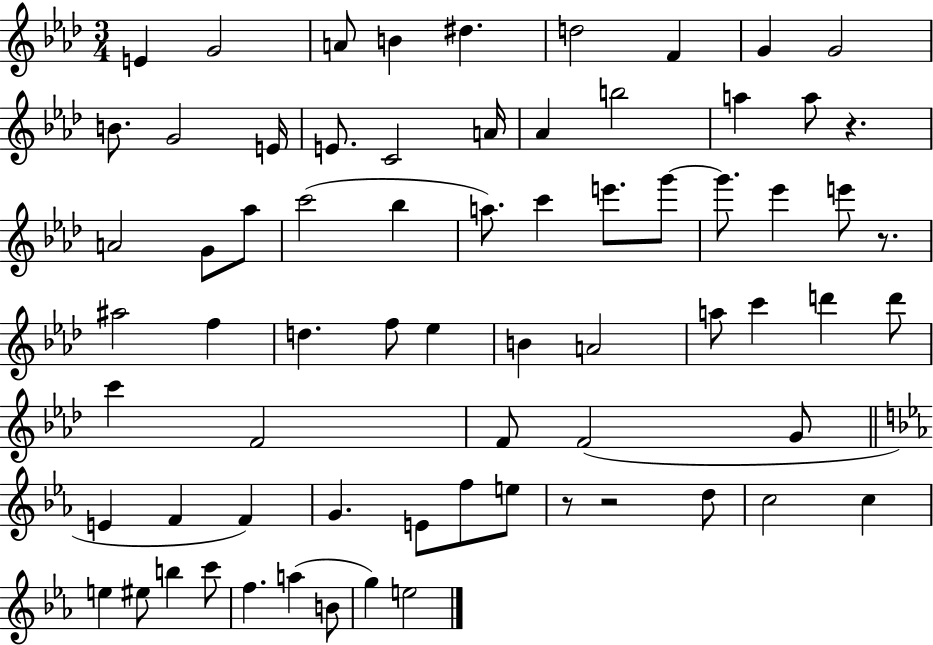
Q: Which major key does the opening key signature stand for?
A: Ab major